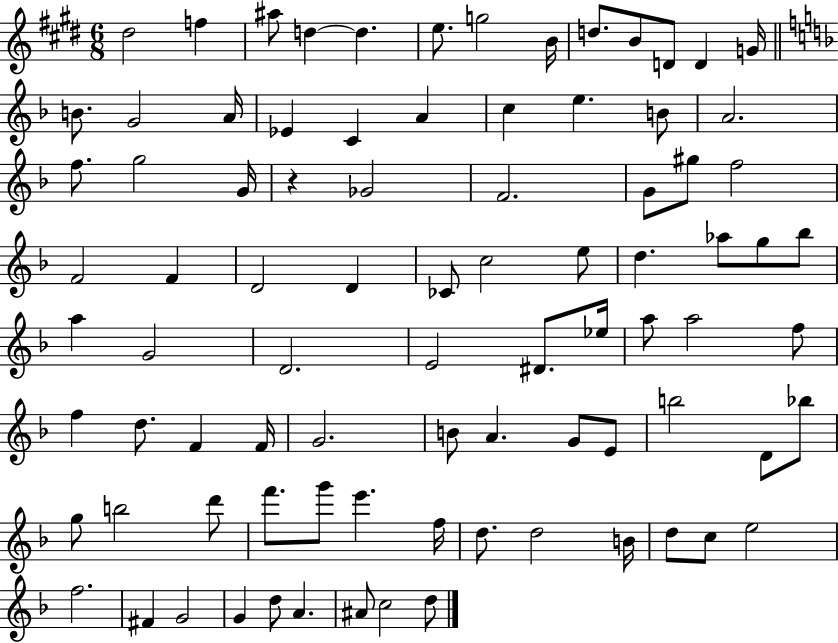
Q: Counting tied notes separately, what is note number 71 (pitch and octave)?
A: D5